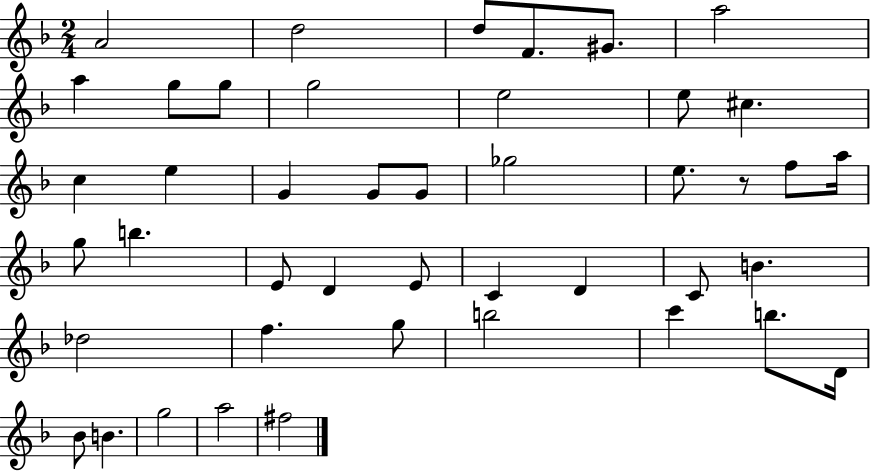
X:1
T:
M:2/4
L:1/8
K:F
A4 | d4 | d F3/2 ^G3/2 | a4 |
a2 g g | g4 | e4 | e ^c3 |
c2 e2 | G2 G G | _g4 | e3/2 z f a/2 |
g =b3 | E D2 E | C2 D2 | C =B3 |
_d4 | f3 g | =b4 | c'2 =b3/2 D/2 |
B =B3 | g4 | a4 | ^f4 |]